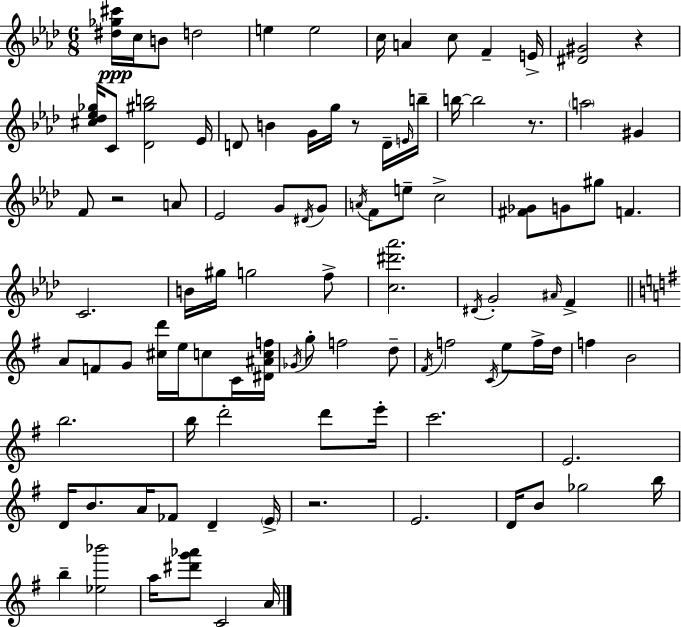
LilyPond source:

{
  \clef treble
  \numericTimeSignature
  \time 6/8
  \key f \minor
  <dis'' ges'' cis'''>16\ppp c''16 b'8 d''2 | e''4 e''2 | c''16 a'4 c''8 f'4-- e'16-> | <dis' gis'>2 r4 | \break <cis'' des'' ees'' ges''>16 c'8 <des' gis'' b''>2 ees'16 | d'8 b'4 g'16 g''16 r8 d'16-- \grace { e'16 } b''16-- | b''16~ b''2 r8. | \parenthesize a''2 gis'4 | \break f'8 r2 a'8 | ees'2 g'8 \acciaccatura { dis'16 } g'8 | \acciaccatura { a'16 } f'8 e''8-- c''2-> | <fis' ges'>8 g'8 gis''8 f'4. | \break c'2. | b'16 gis''16 g''2 f''8-> | <c'' dis''' aes'''>2. | \acciaccatura { dis'16 } g'2-. \grace { ais'16 } f'4-> | \break \bar "||" \break \key e \minor a'8 f'8 g'8 <cis'' d'''>16 e''16 c''8 c'16 <dis' ais' c'' f''>16 | \acciaccatura { ges'16 } g''8-. f''2 d''8-- | \acciaccatura { fis'16 } f''2 \acciaccatura { c'16 } e''8 f''16-> d''16 | f''4 b'2 | \break b''2. | b''16 d'''2-. d'''8 e'''16-. | c'''2. | e'2. | \break d'16 b'8. a'16 fes'8 d'4-- \parenthesize e'16-> | r2. | e'2. | d'16 b'8 ges''2 b''16 | \break b''4-- <ees'' bes'''>2 | a''16 <dis''' g''' aes'''>8 c'2 a'16 | \bar "|."
}